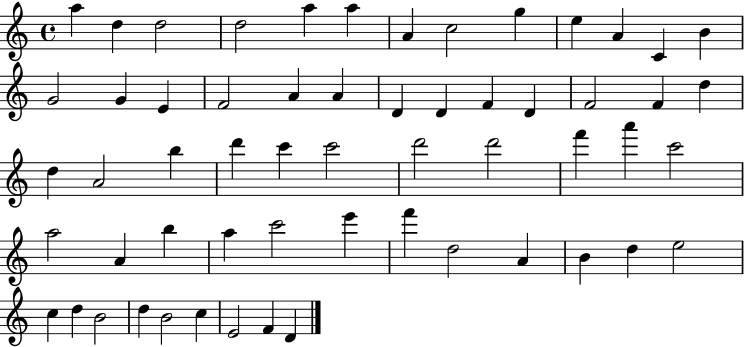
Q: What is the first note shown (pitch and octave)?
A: A5